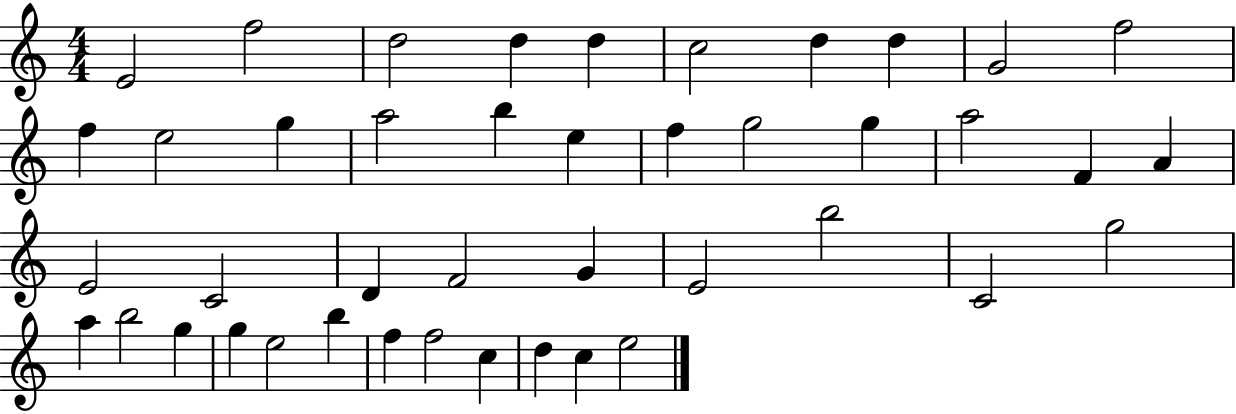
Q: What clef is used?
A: treble